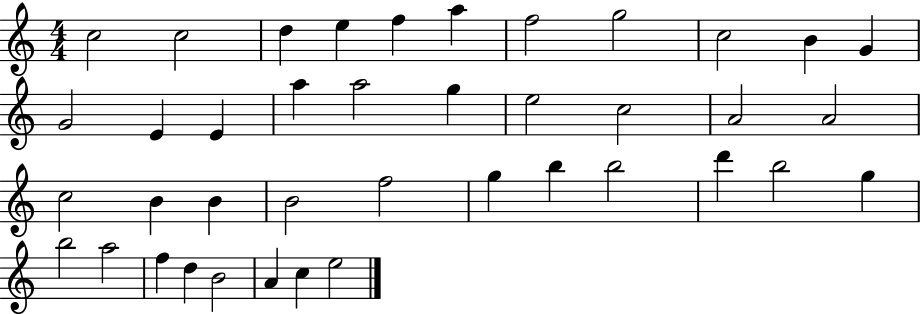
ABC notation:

X:1
T:
M:4/4
L:1/8
K:C
c4 c4 | d2 e2 f2 a2 | f4 g4 | c4 B2 G2 |
G4 E2 E2 | a2 a4 g2 | e4 c4 | A4 A4 |
c4 B2 B2 | B4 f4 | g2 b2 b4 | d'2 b4 g2 |
b4 a4 | f2 d2 B4 | A2 c2 e4 |]